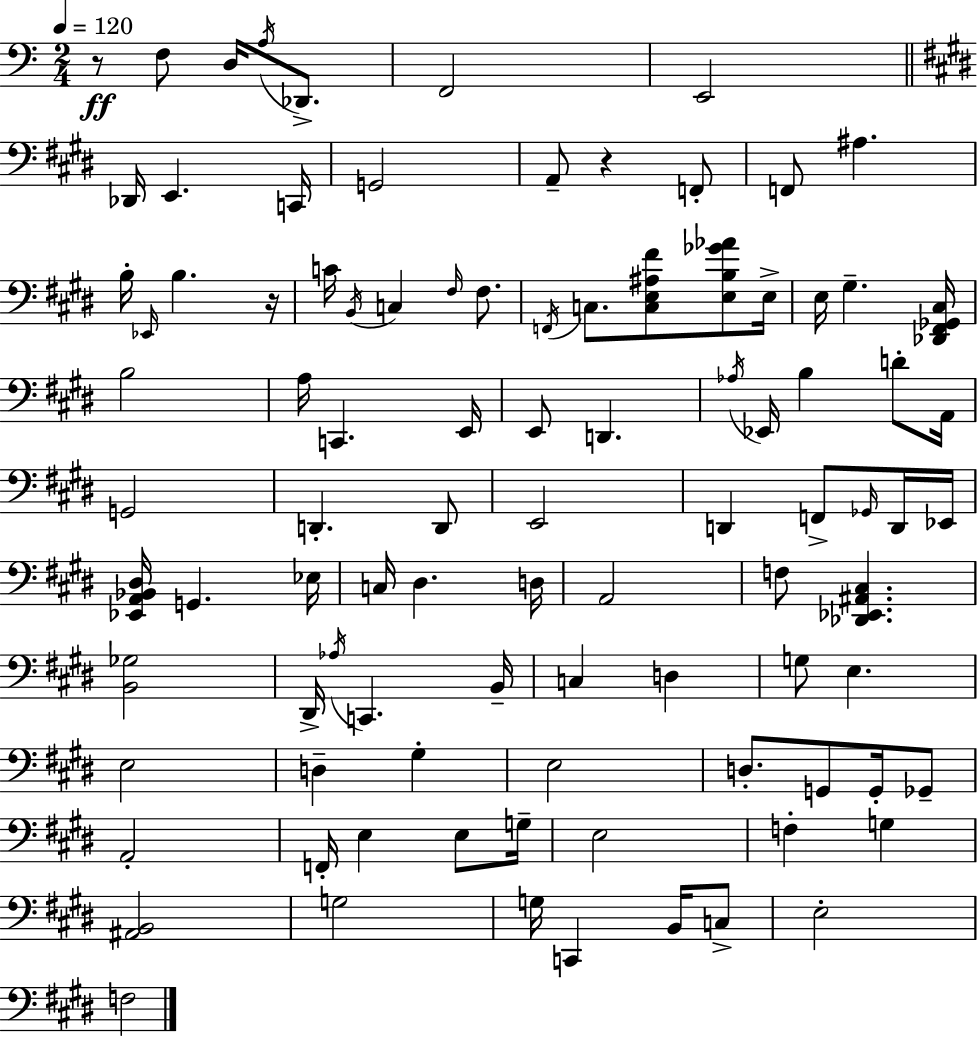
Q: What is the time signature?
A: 2/4